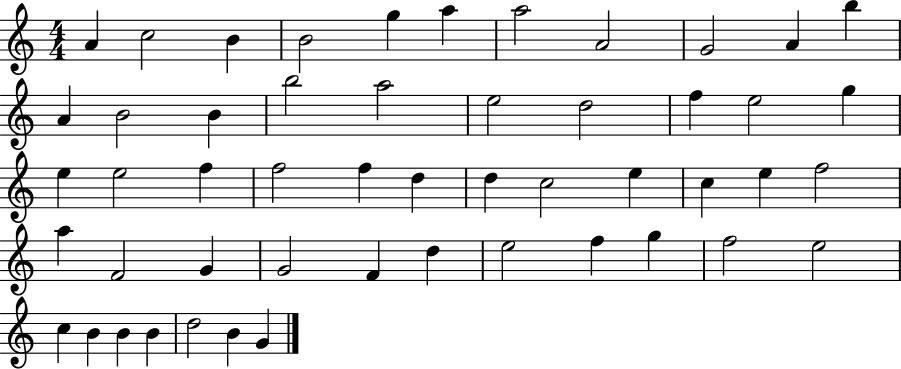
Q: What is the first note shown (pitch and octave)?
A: A4